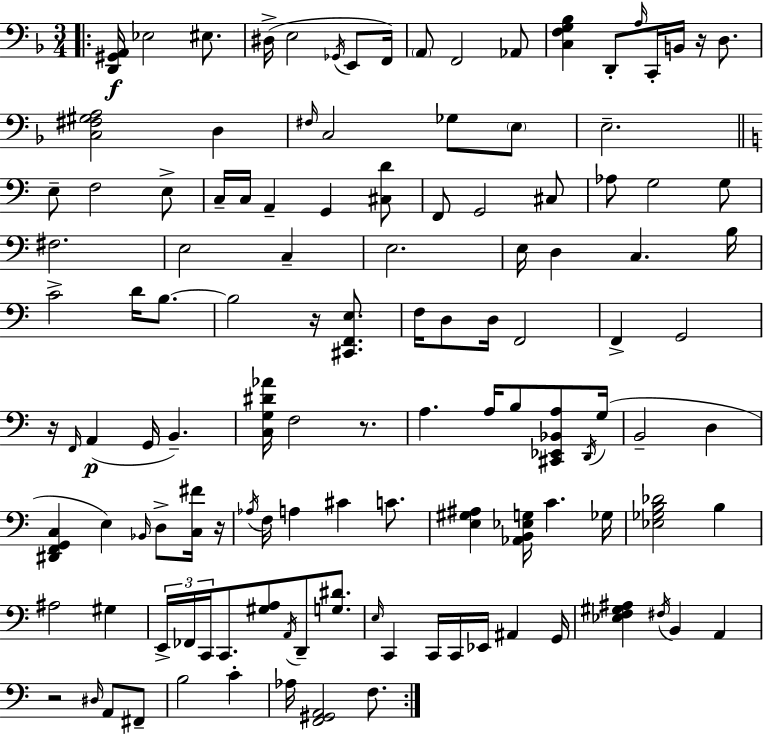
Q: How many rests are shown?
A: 6